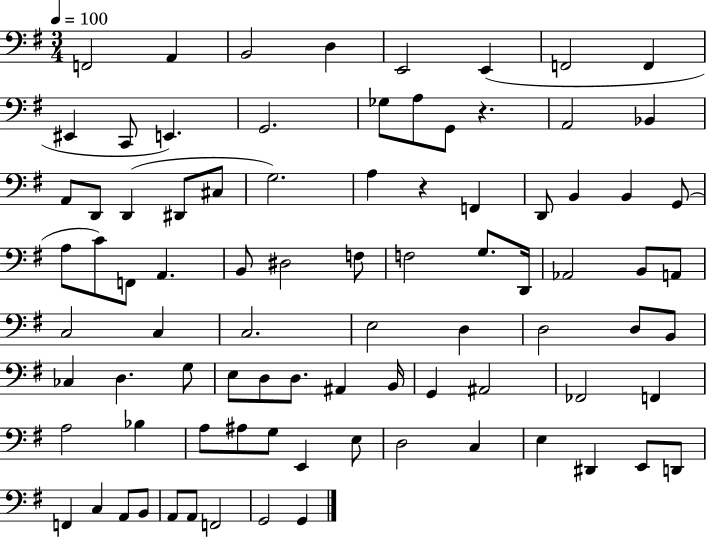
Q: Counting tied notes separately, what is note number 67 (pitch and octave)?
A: G3